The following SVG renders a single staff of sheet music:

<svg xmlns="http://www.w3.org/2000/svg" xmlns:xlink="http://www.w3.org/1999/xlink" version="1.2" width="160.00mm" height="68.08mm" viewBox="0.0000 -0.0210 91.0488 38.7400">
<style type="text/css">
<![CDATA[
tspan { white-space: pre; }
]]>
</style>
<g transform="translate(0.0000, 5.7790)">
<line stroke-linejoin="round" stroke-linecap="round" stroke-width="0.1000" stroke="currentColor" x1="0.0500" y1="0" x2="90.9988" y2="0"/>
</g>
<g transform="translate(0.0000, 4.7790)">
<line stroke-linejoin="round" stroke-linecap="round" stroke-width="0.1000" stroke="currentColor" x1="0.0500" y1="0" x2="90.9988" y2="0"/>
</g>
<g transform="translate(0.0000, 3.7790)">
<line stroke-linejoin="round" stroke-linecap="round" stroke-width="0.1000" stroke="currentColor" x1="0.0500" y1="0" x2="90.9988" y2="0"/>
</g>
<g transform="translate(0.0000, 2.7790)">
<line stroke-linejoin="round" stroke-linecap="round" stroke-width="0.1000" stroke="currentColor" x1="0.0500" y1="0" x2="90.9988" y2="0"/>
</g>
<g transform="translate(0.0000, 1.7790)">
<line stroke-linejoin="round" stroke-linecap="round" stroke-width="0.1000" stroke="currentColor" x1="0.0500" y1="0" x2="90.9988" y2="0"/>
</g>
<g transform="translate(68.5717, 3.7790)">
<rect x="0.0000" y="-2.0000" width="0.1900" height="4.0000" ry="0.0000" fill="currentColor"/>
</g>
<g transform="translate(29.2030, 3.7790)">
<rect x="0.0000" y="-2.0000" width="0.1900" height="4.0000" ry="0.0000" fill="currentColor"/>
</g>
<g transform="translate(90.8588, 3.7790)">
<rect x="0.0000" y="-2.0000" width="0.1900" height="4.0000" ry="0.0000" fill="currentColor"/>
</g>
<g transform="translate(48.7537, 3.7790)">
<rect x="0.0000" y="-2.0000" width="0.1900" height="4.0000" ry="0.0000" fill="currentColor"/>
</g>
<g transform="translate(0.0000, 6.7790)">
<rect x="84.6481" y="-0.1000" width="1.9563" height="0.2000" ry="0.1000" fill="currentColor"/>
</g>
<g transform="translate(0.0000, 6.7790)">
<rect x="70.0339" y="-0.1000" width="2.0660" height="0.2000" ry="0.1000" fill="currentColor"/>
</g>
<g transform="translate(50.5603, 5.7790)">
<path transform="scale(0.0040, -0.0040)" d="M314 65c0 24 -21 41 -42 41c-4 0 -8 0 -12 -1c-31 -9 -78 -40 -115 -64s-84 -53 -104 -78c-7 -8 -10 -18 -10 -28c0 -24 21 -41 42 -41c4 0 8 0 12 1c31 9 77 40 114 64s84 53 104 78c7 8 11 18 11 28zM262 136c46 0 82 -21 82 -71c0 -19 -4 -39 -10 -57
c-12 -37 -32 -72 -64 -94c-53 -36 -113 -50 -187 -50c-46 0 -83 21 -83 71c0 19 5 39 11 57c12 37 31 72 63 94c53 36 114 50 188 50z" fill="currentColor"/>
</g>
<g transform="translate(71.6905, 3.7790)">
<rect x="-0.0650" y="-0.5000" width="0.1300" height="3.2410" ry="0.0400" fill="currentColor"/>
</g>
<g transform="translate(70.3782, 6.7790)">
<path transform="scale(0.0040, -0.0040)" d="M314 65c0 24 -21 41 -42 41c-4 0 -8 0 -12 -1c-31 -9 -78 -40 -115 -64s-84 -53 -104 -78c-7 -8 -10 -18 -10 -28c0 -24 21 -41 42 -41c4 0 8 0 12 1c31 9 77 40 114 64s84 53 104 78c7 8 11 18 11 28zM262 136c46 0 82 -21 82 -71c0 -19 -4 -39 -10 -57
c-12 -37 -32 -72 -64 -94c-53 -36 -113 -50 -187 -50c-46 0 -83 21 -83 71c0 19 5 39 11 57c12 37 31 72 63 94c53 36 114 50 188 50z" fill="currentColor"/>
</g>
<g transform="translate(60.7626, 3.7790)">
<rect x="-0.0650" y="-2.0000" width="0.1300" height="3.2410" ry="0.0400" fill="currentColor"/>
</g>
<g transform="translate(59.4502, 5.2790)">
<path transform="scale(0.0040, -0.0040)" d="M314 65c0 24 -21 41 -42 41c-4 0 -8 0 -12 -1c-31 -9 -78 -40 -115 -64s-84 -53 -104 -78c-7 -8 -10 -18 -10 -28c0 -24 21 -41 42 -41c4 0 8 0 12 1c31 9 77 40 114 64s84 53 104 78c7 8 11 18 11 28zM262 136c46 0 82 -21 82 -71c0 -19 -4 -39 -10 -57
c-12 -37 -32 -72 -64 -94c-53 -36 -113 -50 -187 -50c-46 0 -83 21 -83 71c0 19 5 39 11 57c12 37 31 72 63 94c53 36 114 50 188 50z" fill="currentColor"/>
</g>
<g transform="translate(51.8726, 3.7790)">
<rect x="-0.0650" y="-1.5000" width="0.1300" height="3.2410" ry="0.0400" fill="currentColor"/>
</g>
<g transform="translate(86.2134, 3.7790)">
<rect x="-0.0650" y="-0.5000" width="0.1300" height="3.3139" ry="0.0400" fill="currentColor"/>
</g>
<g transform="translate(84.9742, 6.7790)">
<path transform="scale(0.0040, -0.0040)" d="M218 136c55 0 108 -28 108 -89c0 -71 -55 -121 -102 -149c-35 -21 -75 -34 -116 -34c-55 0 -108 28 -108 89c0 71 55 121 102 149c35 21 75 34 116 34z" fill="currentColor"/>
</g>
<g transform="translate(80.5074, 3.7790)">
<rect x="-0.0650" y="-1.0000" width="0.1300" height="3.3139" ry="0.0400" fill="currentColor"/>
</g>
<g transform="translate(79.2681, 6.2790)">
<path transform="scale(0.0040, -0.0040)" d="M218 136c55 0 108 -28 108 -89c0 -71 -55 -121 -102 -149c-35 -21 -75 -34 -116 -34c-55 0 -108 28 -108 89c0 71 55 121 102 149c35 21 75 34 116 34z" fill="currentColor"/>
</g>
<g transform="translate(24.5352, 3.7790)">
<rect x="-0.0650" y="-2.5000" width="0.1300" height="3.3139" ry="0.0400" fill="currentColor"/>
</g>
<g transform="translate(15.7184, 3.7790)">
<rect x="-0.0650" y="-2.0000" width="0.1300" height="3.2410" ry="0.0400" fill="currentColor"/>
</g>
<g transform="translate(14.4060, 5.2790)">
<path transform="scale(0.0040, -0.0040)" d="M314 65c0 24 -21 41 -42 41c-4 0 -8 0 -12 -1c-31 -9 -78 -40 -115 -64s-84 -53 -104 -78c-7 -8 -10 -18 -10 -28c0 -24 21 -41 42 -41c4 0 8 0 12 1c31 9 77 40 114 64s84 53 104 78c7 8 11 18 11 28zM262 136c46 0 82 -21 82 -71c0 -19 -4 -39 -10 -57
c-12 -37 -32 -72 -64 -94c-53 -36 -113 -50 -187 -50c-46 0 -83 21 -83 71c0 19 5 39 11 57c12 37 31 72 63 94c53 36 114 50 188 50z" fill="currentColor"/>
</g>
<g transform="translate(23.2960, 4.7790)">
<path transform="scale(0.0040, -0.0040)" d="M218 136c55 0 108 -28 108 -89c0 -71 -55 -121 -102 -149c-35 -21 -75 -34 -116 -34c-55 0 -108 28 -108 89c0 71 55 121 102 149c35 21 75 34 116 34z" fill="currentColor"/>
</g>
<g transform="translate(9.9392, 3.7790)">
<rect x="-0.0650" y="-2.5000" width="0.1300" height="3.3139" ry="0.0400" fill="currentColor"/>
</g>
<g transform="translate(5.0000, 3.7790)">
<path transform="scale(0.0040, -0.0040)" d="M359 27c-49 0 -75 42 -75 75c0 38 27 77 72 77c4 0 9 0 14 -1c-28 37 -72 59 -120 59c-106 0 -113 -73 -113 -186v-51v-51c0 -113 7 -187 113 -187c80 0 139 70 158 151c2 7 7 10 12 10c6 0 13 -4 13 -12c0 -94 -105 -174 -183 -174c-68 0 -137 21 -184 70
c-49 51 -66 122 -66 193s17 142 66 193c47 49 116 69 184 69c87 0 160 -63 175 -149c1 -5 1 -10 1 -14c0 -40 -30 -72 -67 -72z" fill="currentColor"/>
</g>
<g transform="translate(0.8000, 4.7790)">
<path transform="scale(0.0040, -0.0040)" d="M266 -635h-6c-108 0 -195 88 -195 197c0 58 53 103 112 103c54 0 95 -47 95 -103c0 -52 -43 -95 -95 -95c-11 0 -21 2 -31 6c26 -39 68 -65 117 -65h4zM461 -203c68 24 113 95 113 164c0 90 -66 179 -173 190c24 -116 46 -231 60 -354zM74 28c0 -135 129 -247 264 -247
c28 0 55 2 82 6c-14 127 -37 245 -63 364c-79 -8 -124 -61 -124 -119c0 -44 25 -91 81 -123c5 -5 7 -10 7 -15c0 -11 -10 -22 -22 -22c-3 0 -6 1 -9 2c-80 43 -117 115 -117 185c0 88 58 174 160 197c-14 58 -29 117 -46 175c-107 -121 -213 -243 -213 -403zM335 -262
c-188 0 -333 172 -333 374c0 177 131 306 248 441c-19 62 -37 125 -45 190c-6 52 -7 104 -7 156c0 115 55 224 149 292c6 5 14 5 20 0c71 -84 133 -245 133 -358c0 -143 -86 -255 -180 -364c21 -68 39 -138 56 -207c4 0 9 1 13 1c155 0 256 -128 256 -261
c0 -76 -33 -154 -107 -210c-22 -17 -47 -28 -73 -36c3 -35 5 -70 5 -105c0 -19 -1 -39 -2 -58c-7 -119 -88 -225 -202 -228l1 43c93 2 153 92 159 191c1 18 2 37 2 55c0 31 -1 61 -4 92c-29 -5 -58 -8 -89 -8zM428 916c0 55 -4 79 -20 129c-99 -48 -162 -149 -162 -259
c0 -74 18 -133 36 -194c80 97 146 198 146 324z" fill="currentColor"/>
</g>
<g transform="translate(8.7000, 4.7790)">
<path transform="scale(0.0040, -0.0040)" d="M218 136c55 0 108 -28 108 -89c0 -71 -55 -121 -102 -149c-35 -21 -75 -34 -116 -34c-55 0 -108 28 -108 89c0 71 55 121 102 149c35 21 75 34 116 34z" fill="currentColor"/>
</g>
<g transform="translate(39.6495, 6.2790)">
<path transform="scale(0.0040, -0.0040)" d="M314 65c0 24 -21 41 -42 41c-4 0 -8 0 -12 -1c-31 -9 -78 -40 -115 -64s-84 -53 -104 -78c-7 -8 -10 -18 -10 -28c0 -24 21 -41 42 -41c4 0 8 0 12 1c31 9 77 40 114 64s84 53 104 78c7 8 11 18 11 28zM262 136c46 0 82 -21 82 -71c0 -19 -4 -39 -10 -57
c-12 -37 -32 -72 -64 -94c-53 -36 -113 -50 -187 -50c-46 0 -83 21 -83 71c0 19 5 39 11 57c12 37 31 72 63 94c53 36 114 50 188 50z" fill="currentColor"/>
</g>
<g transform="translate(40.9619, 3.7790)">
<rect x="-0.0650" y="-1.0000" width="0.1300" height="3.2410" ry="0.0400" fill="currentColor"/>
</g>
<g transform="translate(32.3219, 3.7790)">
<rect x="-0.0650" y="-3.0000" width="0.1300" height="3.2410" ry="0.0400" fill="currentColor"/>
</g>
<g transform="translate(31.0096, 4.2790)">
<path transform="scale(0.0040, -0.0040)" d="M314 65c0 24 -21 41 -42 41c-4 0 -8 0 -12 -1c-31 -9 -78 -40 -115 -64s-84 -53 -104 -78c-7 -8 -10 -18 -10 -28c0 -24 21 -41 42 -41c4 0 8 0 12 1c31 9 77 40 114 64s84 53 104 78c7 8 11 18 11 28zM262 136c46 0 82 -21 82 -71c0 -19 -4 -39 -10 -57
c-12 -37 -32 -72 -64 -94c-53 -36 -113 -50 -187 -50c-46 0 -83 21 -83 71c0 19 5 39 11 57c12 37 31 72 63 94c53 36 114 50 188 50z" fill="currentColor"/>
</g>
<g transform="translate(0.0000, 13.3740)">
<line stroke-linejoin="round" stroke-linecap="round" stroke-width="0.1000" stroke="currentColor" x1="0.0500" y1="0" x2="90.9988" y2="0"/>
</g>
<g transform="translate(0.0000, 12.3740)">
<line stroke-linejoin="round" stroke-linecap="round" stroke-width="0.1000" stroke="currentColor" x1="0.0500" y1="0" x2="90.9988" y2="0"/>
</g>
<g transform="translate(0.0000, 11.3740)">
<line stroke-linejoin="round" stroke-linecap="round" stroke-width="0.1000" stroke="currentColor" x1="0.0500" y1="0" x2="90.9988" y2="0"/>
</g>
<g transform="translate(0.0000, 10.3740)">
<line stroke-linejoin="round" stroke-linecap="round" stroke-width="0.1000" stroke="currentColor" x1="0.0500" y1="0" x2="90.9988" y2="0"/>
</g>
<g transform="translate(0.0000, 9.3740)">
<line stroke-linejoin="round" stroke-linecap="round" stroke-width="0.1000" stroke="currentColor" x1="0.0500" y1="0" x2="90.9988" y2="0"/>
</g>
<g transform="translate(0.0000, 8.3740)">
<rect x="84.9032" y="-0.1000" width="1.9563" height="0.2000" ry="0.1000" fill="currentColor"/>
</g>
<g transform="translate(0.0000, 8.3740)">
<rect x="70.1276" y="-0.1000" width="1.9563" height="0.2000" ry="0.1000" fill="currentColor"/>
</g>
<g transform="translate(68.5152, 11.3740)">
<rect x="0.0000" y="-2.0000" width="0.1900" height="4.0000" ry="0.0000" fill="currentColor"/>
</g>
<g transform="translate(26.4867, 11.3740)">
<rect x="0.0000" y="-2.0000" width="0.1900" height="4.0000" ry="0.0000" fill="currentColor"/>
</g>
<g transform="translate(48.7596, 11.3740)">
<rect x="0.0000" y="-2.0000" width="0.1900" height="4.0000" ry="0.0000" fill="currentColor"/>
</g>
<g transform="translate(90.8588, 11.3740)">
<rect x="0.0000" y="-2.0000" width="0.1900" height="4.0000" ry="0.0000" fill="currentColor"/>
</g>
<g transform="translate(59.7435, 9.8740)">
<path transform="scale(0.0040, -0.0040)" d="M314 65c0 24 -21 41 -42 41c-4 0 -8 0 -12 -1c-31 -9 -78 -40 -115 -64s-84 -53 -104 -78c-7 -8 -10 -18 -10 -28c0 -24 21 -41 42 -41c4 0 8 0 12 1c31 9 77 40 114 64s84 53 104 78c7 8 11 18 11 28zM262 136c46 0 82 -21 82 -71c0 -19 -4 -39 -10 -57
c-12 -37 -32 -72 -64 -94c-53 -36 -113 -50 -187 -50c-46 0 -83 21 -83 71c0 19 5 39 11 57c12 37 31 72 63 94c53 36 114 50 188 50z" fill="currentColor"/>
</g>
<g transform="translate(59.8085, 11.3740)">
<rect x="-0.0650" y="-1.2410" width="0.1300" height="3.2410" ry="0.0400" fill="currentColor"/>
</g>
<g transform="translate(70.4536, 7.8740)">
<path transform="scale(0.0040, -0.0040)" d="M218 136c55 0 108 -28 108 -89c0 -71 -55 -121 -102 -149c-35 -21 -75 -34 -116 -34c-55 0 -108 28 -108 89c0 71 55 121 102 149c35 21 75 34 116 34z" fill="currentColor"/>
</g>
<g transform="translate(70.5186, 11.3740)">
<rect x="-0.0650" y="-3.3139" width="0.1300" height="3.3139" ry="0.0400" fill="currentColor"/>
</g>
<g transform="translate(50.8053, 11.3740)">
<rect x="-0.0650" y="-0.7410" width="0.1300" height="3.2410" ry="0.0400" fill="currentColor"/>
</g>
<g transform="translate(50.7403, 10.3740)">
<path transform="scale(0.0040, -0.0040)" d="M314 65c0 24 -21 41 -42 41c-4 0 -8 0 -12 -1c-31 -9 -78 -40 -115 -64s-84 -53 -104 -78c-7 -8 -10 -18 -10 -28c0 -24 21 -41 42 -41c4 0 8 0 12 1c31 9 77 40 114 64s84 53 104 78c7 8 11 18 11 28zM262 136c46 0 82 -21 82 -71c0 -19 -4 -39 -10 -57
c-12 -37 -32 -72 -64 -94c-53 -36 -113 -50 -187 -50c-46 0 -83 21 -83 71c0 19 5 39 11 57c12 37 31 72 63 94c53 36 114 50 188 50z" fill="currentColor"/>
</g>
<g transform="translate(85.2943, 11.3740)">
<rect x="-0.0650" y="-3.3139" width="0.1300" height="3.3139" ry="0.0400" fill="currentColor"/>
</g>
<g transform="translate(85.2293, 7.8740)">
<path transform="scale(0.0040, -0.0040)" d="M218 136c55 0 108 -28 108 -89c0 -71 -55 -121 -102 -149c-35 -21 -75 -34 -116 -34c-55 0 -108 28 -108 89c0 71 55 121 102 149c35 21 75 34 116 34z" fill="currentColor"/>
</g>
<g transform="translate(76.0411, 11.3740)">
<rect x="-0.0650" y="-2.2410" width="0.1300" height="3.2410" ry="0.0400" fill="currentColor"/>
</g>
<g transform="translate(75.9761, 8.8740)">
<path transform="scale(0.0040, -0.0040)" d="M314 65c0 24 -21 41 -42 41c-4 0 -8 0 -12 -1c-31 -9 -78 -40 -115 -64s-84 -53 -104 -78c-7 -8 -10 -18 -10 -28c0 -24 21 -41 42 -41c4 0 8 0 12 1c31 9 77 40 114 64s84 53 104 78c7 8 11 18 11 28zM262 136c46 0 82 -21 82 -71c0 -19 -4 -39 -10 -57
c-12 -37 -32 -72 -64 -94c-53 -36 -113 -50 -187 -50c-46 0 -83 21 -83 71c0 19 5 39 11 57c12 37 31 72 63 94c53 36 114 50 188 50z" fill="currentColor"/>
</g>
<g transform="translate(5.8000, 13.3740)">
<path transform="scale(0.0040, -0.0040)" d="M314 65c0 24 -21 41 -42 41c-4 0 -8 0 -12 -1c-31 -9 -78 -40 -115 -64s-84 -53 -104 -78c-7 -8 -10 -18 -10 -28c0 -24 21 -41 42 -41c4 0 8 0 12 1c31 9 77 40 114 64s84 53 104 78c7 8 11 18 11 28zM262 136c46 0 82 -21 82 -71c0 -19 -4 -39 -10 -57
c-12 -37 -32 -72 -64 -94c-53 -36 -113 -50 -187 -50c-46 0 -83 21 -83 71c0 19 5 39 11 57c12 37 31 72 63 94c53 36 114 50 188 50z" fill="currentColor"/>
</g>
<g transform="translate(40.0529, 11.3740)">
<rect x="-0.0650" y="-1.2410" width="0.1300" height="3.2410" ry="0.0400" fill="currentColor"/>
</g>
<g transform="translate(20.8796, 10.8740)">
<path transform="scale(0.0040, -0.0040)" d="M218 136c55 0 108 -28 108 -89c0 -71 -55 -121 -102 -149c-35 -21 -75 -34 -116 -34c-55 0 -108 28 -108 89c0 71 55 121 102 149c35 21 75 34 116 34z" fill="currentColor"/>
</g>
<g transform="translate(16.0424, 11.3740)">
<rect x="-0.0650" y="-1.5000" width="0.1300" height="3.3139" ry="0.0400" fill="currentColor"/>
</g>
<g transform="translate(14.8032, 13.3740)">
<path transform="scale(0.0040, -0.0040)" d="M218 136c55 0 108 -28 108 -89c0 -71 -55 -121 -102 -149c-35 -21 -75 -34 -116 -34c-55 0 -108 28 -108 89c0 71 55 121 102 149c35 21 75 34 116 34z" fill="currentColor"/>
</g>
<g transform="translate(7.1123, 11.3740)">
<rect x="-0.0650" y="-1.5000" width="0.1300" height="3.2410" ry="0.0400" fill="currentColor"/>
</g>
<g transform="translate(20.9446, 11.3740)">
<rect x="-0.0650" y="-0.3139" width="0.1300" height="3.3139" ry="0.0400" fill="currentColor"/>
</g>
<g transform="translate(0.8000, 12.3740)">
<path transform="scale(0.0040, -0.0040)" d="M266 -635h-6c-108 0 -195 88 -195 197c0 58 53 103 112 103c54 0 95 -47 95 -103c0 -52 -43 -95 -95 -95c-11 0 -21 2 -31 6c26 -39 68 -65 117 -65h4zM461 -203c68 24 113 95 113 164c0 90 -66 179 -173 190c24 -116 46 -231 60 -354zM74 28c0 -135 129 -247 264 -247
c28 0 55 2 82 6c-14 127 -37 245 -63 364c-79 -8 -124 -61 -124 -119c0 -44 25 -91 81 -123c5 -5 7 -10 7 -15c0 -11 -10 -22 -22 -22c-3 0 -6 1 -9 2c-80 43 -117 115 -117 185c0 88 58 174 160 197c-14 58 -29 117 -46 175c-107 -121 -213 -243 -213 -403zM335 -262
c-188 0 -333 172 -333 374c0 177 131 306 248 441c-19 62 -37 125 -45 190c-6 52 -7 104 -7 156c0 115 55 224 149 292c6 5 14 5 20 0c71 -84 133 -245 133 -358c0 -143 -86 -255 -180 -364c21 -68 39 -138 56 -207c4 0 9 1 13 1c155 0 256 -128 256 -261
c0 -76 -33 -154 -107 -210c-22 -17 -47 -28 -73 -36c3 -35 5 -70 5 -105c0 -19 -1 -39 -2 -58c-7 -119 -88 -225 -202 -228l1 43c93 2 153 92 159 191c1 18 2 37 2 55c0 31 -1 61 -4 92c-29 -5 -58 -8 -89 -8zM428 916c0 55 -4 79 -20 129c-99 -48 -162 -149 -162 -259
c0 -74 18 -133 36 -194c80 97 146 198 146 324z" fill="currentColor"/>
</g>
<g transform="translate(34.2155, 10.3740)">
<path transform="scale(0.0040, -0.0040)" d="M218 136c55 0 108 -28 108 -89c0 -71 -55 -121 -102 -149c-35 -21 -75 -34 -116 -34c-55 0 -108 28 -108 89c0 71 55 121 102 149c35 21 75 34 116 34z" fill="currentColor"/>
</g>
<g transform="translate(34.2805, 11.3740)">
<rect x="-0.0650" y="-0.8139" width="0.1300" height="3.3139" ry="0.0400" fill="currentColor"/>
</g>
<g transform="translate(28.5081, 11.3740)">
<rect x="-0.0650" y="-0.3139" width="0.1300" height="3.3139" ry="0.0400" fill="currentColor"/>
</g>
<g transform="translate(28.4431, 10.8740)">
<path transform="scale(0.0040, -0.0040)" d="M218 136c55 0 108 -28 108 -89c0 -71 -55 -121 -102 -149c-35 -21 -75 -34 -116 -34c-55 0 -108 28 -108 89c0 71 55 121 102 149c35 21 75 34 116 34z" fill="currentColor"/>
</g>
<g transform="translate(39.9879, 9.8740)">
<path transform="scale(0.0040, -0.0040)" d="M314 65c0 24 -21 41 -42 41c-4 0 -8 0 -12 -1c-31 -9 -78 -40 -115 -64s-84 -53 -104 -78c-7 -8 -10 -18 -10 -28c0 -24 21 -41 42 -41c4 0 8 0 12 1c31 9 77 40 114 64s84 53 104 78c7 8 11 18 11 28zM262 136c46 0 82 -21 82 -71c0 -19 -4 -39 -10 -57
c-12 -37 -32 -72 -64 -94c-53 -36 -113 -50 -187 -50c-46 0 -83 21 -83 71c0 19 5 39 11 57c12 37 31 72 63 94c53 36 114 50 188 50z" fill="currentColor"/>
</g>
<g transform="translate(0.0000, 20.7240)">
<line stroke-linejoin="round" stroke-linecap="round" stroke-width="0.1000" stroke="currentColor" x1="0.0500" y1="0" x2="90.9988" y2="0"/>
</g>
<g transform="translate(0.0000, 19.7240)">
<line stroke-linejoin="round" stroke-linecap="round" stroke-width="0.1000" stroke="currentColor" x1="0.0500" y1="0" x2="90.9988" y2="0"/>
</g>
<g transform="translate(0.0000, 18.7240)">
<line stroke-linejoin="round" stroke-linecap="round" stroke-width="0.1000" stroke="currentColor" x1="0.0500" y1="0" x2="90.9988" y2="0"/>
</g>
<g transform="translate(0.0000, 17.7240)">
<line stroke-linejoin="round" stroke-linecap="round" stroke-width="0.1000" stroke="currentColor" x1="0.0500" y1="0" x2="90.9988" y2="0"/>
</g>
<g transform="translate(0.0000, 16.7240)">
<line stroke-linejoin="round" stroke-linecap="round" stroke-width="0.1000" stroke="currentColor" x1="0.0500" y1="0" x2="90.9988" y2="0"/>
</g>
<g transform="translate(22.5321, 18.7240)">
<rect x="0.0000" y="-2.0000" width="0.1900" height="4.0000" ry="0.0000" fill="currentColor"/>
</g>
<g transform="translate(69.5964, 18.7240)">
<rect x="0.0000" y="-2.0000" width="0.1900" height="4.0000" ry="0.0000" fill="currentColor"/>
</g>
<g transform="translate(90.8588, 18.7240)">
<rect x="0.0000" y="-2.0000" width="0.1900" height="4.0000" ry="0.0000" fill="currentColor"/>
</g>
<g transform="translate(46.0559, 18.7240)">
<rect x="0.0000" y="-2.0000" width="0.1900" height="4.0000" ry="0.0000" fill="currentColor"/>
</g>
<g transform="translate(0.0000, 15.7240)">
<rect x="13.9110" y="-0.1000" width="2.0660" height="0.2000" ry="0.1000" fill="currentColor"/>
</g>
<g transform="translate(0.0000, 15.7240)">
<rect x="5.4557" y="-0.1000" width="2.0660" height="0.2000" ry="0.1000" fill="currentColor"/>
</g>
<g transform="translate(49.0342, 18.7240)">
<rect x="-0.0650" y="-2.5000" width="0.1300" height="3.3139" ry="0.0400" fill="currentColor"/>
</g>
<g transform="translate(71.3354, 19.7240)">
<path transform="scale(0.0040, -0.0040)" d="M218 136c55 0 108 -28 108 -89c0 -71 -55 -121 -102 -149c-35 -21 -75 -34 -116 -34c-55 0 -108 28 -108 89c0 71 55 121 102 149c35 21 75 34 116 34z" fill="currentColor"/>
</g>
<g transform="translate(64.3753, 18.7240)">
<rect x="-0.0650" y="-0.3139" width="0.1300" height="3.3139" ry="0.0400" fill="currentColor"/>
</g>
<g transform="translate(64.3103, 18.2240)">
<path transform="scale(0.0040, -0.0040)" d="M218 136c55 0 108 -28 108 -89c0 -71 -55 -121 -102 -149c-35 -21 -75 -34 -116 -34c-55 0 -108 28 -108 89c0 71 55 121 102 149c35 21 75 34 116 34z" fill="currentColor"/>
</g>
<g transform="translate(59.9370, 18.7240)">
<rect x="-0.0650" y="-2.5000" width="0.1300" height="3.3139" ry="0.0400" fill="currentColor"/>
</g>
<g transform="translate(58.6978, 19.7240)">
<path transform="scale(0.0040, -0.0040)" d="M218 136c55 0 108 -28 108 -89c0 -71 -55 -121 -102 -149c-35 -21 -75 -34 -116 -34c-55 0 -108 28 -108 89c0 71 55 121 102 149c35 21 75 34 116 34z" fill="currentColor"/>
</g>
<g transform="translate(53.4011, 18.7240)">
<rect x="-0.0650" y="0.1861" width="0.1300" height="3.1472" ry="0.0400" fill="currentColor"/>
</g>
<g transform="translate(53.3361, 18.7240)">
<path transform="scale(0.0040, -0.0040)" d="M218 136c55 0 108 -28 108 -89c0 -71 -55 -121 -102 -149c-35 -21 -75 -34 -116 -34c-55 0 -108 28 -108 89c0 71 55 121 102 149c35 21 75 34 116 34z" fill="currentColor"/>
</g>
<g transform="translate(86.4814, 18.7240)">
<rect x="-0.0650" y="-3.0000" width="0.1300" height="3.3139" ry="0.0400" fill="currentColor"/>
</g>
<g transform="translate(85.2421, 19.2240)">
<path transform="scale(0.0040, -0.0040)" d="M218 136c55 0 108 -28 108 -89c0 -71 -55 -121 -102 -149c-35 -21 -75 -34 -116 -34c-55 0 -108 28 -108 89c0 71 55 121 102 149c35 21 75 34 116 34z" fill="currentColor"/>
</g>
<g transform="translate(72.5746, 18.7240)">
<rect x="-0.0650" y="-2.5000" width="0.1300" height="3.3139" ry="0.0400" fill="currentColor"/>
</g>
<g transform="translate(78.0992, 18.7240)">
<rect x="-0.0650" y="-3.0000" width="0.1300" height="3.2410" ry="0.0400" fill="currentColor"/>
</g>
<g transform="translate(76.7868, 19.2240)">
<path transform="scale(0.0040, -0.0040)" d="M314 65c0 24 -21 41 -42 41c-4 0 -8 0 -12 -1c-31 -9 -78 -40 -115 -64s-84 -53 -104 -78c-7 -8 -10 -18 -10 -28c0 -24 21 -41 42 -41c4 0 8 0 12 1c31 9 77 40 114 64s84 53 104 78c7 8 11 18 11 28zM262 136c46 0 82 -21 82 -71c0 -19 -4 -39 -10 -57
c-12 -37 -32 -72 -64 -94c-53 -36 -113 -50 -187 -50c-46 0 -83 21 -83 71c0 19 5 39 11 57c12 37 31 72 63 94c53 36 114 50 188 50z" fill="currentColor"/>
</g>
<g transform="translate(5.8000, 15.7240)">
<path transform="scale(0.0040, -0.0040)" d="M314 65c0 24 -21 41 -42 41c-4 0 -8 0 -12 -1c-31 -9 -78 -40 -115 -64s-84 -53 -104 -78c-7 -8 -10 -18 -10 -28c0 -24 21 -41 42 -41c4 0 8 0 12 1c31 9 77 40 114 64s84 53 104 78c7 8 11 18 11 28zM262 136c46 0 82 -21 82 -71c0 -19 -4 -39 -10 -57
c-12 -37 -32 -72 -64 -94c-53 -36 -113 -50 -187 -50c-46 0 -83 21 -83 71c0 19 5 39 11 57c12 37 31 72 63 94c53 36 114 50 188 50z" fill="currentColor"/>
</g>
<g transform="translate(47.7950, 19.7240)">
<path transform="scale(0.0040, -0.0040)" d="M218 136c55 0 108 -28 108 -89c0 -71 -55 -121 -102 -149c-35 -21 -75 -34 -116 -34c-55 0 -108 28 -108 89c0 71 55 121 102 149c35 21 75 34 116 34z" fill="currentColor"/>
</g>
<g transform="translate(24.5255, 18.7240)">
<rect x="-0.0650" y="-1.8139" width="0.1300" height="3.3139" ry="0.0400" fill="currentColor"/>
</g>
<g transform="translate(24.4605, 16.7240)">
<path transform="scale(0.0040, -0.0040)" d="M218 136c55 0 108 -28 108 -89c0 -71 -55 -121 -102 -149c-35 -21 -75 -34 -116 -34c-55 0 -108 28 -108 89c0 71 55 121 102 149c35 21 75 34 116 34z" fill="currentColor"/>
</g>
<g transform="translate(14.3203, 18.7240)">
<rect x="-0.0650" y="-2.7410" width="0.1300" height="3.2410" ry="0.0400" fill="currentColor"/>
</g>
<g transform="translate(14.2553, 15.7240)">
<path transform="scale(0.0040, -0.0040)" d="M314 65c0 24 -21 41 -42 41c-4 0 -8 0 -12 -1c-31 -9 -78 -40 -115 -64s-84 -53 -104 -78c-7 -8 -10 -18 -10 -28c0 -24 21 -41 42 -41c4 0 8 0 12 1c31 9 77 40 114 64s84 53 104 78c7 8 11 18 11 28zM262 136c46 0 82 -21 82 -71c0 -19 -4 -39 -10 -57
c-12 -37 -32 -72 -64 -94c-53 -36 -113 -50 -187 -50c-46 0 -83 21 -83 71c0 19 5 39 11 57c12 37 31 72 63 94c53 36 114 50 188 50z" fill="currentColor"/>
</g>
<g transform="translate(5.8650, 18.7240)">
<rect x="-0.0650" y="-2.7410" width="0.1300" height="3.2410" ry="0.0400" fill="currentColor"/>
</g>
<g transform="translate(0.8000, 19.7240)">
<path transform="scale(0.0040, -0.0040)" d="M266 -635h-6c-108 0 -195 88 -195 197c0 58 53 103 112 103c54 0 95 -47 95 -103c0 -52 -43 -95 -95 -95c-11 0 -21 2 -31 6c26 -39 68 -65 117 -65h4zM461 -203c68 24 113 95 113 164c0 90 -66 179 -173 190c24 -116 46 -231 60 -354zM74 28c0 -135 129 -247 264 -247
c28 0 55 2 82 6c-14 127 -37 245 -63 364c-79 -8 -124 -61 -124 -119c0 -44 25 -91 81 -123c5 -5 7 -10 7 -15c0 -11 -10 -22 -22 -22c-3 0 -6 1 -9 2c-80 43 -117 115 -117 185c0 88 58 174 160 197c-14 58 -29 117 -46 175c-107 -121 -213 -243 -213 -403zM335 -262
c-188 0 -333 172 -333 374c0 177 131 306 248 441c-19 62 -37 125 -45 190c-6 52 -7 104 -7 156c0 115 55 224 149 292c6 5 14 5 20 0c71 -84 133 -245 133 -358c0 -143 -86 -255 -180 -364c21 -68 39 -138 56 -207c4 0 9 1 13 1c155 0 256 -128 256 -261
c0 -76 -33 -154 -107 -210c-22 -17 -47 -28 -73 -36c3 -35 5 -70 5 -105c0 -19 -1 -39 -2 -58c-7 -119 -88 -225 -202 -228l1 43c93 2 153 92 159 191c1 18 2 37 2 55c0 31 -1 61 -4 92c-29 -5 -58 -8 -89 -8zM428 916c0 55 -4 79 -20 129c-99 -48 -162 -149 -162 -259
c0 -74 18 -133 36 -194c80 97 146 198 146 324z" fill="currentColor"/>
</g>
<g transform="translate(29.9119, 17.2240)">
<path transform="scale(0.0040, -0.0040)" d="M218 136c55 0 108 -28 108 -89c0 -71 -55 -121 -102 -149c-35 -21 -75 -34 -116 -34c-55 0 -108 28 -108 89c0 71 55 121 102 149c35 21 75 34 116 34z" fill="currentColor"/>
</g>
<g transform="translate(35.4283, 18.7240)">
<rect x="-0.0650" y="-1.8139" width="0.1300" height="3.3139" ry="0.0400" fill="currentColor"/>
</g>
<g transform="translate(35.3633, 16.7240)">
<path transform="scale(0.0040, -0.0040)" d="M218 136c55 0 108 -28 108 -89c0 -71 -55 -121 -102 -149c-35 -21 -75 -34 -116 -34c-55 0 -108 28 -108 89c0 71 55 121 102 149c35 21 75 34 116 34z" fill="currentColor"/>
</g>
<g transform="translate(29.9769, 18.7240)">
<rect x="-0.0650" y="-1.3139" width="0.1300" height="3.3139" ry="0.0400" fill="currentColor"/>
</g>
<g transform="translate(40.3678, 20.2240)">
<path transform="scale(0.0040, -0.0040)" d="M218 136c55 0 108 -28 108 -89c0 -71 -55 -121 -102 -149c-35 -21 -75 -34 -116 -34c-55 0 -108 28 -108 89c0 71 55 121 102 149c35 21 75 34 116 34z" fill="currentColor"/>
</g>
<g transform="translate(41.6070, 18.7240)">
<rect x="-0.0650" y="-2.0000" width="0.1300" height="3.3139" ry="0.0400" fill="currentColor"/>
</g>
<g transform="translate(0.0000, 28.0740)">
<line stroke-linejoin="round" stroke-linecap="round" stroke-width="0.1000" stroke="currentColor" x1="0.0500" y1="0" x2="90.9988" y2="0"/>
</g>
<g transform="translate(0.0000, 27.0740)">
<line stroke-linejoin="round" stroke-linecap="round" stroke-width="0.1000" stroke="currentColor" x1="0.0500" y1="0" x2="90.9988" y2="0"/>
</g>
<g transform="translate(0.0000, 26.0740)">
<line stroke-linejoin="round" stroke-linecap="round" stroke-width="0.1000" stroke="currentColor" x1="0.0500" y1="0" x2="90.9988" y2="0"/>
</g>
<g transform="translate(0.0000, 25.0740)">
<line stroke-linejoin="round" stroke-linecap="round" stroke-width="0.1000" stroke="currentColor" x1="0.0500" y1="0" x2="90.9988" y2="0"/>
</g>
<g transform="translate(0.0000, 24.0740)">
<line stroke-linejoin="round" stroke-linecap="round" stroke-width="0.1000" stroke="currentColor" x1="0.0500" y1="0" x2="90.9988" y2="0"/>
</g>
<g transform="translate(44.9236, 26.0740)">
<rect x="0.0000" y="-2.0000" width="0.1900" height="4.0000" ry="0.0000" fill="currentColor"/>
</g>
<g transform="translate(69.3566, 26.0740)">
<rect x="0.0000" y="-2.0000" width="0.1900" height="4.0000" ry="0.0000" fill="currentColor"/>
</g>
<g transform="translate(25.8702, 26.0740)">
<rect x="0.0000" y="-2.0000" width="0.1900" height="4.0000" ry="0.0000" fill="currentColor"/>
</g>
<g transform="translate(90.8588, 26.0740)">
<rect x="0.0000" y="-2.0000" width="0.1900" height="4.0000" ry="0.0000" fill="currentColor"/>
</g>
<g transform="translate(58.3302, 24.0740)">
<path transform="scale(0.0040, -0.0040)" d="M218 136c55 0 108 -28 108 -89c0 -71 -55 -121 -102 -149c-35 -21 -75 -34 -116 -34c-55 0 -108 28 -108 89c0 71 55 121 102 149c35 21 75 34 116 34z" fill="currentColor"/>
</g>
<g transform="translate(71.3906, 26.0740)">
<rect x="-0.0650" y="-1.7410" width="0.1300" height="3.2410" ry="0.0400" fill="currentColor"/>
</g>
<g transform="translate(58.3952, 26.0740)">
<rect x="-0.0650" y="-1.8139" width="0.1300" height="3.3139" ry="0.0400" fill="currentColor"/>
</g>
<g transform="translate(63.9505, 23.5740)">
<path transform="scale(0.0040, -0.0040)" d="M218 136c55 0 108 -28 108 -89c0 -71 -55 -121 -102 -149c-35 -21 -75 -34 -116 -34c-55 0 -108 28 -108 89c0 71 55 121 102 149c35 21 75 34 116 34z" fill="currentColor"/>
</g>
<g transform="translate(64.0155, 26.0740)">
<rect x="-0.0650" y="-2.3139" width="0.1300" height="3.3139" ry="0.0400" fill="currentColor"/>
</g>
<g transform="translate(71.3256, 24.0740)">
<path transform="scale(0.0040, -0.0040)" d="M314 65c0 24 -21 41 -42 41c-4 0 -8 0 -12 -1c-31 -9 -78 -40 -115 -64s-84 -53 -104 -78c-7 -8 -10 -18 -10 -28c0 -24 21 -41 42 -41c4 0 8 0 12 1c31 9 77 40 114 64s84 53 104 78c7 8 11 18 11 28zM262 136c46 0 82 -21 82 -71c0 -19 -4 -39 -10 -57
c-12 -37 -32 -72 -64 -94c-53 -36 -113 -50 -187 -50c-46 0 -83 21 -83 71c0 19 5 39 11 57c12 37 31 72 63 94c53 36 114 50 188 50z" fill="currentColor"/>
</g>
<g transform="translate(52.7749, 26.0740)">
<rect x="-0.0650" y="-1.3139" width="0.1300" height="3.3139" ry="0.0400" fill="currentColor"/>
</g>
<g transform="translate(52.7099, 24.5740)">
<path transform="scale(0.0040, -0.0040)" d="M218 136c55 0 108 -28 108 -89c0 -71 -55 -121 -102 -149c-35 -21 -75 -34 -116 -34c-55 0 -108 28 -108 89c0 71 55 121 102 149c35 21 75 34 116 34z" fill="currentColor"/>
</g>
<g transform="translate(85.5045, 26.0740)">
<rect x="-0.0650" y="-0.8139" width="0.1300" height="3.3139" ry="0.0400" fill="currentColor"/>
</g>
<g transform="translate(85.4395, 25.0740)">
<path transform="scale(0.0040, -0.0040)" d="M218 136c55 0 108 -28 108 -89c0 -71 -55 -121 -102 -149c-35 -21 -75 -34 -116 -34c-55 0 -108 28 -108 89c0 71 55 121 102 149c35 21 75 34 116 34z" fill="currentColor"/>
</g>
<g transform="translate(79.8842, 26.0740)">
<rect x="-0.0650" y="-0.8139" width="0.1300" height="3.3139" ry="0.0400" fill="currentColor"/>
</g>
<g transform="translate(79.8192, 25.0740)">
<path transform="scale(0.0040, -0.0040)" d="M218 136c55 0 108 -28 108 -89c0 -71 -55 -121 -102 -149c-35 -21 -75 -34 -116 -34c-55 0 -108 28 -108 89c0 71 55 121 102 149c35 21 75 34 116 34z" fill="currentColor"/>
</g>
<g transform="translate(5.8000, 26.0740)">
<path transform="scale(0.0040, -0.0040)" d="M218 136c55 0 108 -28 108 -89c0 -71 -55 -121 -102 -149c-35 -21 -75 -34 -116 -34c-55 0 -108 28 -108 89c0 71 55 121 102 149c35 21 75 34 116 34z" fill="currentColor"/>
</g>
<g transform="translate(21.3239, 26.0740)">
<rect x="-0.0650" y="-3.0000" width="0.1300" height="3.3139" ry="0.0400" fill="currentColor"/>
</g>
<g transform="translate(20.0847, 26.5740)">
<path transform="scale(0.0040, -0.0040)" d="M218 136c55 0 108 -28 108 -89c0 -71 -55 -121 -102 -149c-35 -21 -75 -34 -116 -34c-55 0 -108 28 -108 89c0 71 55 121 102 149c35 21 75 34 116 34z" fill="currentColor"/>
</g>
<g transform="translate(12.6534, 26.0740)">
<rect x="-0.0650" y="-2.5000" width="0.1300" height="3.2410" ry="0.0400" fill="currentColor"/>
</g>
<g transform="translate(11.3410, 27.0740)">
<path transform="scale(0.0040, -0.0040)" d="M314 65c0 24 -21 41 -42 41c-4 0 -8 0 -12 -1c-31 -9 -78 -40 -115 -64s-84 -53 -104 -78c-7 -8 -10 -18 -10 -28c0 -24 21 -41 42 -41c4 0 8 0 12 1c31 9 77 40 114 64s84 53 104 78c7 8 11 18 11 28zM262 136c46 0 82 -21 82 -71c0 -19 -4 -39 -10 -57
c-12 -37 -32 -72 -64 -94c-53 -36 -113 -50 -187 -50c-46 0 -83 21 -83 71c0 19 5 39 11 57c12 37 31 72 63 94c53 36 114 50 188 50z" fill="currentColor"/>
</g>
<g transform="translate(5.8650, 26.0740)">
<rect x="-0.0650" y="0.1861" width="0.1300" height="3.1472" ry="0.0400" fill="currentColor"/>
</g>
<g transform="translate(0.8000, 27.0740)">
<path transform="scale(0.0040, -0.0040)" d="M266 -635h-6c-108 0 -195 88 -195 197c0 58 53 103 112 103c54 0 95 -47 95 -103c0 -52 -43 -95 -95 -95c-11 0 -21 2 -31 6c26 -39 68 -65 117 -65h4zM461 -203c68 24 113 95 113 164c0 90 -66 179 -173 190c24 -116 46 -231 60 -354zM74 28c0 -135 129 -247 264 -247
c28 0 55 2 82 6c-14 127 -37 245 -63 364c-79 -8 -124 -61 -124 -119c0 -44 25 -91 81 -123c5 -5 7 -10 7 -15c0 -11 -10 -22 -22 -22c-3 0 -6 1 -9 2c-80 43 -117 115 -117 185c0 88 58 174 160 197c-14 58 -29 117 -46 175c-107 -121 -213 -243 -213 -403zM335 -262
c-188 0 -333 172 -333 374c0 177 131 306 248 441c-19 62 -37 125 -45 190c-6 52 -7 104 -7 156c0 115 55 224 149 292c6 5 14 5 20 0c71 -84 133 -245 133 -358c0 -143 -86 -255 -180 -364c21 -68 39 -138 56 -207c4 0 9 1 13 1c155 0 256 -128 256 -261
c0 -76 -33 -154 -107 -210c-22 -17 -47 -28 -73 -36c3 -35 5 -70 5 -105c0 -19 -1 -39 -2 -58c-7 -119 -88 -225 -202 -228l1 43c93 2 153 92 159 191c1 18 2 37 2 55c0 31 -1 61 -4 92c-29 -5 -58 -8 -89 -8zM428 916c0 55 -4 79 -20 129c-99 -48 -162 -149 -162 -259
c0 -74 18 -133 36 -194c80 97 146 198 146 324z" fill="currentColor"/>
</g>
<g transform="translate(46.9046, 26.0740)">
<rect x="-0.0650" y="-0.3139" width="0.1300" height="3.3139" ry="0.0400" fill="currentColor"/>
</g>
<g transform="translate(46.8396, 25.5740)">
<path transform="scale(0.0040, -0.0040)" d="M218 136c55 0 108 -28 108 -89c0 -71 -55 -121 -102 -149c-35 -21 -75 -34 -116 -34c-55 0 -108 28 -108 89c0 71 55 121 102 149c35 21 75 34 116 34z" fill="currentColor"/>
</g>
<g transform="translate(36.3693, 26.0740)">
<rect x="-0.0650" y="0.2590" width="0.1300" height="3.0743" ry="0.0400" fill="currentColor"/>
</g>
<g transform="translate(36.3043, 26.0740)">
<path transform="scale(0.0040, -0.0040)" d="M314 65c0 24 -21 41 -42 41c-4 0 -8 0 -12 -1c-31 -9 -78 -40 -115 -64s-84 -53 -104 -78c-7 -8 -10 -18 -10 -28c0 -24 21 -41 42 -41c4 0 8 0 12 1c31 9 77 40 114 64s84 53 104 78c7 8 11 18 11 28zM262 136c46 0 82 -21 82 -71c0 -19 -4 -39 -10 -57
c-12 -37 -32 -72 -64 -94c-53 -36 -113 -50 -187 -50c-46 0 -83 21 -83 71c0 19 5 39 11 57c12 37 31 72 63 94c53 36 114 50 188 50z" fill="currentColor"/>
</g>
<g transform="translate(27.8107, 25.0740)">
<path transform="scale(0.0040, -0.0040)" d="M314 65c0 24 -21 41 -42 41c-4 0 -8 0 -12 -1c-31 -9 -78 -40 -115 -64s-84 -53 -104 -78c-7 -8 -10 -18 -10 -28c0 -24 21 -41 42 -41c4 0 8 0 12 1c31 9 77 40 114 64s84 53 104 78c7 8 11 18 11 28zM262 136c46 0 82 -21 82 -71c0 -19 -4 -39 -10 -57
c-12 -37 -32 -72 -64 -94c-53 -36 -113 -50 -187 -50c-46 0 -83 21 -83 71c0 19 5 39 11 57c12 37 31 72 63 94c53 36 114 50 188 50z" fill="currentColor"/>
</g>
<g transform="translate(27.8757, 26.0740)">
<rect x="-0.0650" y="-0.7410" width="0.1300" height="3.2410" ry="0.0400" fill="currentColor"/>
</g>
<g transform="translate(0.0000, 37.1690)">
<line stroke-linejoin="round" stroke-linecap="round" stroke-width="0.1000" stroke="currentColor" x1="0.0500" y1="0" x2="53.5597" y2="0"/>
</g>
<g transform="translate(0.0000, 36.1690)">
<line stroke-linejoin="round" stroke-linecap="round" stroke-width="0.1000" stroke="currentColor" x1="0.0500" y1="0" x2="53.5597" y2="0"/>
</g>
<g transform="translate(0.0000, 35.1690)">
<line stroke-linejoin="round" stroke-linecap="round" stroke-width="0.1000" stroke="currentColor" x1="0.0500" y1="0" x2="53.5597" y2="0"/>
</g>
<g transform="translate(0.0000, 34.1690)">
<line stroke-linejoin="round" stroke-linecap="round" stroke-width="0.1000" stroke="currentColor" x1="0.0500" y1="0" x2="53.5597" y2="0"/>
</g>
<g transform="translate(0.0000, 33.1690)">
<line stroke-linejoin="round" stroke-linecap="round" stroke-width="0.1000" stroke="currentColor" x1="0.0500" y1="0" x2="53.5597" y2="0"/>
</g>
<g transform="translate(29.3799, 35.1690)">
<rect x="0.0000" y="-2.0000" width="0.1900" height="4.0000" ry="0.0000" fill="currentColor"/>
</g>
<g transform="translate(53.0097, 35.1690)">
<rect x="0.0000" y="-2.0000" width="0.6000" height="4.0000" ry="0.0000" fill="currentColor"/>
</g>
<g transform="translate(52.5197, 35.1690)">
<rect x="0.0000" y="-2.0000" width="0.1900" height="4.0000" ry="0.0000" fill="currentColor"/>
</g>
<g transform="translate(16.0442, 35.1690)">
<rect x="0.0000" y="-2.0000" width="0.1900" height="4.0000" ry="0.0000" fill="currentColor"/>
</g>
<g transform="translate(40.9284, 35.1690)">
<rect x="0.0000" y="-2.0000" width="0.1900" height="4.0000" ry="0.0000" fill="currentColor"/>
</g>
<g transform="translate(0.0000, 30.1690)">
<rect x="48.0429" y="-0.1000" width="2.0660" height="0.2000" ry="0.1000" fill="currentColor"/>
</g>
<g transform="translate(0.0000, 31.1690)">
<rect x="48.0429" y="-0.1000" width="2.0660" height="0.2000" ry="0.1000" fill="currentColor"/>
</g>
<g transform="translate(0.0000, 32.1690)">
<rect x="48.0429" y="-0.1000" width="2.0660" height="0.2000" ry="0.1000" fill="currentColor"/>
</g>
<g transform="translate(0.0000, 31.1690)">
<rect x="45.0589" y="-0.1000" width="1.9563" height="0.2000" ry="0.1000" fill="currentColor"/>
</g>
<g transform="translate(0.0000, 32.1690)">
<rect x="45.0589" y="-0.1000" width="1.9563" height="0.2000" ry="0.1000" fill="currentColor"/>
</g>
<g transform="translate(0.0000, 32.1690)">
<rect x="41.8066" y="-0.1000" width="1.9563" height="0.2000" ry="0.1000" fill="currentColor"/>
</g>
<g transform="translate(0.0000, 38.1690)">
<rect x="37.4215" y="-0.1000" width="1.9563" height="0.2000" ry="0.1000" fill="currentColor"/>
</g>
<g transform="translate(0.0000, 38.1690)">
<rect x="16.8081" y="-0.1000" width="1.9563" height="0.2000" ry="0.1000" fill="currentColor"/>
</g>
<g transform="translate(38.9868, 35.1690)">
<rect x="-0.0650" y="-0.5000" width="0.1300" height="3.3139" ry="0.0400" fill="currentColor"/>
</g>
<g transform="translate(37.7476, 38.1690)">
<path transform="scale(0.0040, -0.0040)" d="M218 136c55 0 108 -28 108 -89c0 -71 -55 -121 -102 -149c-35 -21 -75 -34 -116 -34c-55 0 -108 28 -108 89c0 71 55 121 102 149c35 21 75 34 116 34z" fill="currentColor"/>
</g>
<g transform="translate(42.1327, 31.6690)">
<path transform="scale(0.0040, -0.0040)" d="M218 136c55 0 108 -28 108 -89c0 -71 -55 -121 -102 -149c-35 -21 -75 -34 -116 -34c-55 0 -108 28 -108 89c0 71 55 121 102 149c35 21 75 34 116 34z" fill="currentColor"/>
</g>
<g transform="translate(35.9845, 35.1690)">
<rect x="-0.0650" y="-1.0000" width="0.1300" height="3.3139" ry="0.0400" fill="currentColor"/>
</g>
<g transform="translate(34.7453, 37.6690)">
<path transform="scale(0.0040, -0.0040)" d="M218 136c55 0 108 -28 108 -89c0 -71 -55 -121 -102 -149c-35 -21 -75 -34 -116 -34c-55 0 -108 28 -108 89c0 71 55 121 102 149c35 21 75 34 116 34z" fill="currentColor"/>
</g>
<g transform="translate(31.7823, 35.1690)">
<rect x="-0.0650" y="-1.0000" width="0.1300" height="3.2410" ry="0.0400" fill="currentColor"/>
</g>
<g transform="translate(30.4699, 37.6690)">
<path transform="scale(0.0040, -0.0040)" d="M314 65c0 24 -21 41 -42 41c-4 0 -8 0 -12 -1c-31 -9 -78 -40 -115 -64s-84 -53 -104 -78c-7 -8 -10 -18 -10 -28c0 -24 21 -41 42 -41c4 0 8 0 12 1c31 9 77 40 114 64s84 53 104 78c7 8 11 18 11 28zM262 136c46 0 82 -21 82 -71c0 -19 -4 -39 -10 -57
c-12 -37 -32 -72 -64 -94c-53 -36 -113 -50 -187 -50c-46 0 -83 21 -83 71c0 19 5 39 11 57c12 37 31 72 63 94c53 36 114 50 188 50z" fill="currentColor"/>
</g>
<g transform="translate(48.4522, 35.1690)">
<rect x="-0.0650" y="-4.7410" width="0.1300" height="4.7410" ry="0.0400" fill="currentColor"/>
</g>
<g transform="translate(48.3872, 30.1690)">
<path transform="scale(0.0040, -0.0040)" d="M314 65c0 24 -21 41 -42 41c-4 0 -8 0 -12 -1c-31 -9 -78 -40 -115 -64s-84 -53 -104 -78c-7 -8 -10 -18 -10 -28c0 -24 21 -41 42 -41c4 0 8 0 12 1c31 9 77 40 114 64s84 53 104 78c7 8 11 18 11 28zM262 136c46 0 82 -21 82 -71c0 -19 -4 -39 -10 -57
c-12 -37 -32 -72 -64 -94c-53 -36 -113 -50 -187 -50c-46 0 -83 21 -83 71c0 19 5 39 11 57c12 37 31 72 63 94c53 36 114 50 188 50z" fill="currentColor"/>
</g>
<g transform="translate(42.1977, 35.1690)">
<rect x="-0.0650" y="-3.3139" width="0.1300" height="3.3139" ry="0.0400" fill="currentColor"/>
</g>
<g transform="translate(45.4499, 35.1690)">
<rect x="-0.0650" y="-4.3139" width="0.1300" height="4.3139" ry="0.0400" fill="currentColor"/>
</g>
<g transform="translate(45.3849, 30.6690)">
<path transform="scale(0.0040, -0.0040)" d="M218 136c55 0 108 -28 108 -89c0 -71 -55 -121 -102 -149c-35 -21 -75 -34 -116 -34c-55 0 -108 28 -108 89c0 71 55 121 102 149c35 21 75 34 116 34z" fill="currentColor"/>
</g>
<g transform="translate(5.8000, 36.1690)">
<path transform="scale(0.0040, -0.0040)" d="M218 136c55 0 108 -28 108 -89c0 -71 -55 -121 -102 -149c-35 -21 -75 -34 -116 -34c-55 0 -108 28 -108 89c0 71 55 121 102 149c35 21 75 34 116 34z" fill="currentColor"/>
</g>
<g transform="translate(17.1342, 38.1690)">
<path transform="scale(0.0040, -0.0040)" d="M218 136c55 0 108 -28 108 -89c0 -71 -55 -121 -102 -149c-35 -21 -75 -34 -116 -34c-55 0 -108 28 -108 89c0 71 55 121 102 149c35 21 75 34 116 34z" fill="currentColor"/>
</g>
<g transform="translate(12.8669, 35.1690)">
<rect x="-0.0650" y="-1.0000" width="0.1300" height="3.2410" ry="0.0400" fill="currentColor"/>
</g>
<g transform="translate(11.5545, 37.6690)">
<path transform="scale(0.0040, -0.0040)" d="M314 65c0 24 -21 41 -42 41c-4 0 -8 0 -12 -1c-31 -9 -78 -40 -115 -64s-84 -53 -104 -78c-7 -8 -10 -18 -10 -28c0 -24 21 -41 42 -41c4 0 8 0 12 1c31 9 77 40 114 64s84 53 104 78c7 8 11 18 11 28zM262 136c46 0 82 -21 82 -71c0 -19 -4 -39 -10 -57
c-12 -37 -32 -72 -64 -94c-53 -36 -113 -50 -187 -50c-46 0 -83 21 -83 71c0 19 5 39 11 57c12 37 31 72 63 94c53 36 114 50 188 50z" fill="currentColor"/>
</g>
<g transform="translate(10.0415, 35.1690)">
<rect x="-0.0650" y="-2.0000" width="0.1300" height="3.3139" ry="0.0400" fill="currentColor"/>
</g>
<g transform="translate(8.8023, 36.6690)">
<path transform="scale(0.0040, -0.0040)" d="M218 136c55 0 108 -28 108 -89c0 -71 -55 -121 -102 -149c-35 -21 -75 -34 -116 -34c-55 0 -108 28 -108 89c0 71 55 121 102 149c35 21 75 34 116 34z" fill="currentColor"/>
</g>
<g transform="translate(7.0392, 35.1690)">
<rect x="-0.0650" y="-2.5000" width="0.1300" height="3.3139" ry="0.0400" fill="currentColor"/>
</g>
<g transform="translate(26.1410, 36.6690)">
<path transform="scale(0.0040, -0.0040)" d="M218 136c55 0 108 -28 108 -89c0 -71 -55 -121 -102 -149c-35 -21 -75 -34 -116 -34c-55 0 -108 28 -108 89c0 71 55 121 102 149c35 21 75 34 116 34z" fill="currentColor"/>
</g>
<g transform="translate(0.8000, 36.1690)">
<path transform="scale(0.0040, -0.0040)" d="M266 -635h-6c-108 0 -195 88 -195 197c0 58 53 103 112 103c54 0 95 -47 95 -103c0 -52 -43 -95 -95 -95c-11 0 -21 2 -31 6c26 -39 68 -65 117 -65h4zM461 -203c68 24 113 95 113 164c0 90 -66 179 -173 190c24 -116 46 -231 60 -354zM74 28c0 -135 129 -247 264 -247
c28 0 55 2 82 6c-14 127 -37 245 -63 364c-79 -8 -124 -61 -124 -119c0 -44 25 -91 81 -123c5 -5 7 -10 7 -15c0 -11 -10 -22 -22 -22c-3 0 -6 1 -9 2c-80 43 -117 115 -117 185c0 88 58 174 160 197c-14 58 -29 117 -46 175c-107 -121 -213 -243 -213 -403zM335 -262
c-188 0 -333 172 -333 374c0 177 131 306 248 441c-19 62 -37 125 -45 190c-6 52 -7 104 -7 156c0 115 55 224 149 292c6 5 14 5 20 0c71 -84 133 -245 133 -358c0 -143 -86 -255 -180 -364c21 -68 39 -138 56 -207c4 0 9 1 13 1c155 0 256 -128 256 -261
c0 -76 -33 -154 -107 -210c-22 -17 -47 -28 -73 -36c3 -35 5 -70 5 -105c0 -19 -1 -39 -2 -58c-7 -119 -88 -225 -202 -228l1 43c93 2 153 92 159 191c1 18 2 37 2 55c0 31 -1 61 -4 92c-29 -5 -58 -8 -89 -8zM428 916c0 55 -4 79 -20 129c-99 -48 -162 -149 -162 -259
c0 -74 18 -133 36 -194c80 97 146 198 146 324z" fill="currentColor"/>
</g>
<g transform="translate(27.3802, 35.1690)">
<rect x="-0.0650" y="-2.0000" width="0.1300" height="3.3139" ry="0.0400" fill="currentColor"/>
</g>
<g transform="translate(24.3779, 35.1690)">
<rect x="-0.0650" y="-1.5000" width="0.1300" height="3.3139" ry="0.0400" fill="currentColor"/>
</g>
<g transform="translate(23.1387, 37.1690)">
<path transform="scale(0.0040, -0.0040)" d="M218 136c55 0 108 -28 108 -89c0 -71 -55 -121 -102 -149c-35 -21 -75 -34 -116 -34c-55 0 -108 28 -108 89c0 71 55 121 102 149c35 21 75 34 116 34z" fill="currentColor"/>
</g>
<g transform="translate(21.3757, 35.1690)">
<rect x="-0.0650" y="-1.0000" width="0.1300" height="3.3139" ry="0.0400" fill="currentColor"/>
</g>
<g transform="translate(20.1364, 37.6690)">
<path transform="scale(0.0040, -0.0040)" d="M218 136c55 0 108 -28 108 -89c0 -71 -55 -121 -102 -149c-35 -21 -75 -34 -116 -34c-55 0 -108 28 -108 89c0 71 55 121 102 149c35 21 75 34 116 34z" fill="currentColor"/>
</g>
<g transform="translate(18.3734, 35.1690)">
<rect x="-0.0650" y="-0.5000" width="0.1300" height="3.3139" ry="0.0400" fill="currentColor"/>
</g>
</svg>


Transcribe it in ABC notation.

X:1
T:
M:C
L:1/8
K:C
G2 F4 G2 | A4 D4 | E4 F4 | C4 D2 C2 |
E4 E2 c2 | c2 d2 e4 | d4 e4 | b2 g4 b2 |
a4 a4 | f2 e2 f2 F2 | G2 B2 G2 c2 | G2 A4 A2 |
B2 G4 A2 | d4 B4 | c2 e2 f2 g2 | f4 d2 d2 |
G2 F2 D4 | C2 D2 E2 F2 | D4 D2 C2 | b2 d'2 e'4 |]